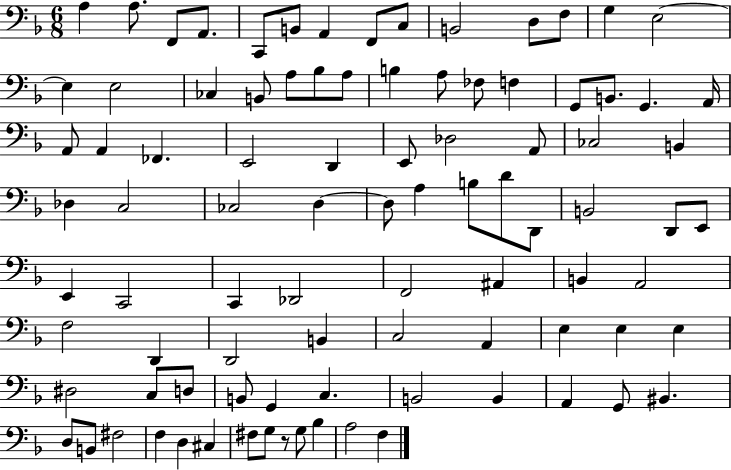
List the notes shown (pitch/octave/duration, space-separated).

A3/q A3/e. F2/e A2/e. C2/e B2/e A2/q F2/e C3/e B2/h D3/e F3/e G3/q E3/h E3/q E3/h Cb3/q B2/e A3/e Bb3/e A3/e B3/q A3/e Fb3/e F3/q G2/e B2/e. G2/q. A2/s A2/e A2/q Fb2/q. E2/h D2/q E2/e Db3/h A2/e Cb3/h B2/q Db3/q C3/h Cb3/h D3/q D3/e A3/q B3/e D4/e D2/e B2/h D2/e E2/e E2/q C2/h C2/q Db2/h F2/h A#2/q B2/q A2/h F3/h D2/q D2/h B2/q C3/h A2/q E3/q E3/q E3/q D#3/h C3/e D3/e B2/e G2/q C3/q. B2/h B2/q A2/q G2/e B#2/q. D3/e B2/e F#3/h F3/q D3/q C#3/q F#3/e G3/e R/e G3/e Bb3/q A3/h F3/q